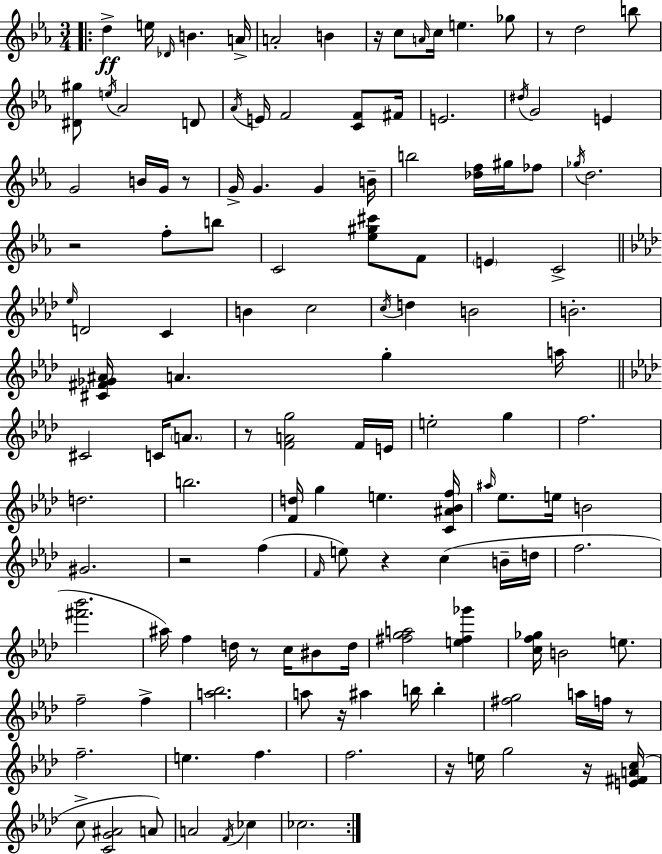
{
  \clef treble
  \numericTimeSignature
  \time 3/4
  \key ees \major
  \repeat volta 2 { \bar ".|:" d''4->\ff e''16 \grace { des'16 } b'4. a'16-> | a'2-. b'4 | r16 c''8 \grace { a'16 } c''16 e''4. ges''8 | r8 d''2 b''8 | \break <dis' gis''>8 \acciaccatura { e''16 } aes'2 d'8 | \acciaccatura { aes'16 } e'16 f'2 <c' f'>8 fis'16 | e'2. | \acciaccatura { dis''16 } g'2 e'4 | \break g'2 b'16 g'16 r8 | g'16-> g'4. g'4 b'16-- | b''2 <des'' f''>16 gis''16 fes''8 | \acciaccatura { ges''16 } d''2. | \break r2 f''8-. b''8 | c'2 <ees'' gis'' cis'''>8 f'8 | \parenthesize e'4 c'2-> | \bar "||" \break \key aes \major \grace { ees''16 } d'2 c'4 | b'4 c''2 | \acciaccatura { c''16 } d''4 b'2 | b'2.-. | \break <cis' fis' ges' ais'>16 a'4. g''4-. a''16 | \bar "||" \break \key f \minor cis'2 c'16 \parenthesize a'8. | r8 <f' a' g''>2 f'16 e'16 | e''2-. g''4 | f''2. | \break d''2. | b''2. | <f' d''>16 g''4 e''4. <c' ais' bes' f''>16 | \grace { ais''16 } ees''8. e''16 b'2 | \break gis'2. | r2 f''4( | \grace { f'16 } e''8) r4 c''4( b'16-- d''16 | f''2. | \break <fis''' bes'''>2. | ais''16) f''4 d''16 r8 c''16 bis'8 d''16 | <fis'' g'' a''>2 <e'' fis'' ges'''>4 | <c'' f'' ges''>16 b'2 e''8. | \break f''2-- f''4-> | <a'' bes''>2. | a''8 r16 ais''4 b''16 b''4-. | <fis'' g''>2 a''16 f''16 r8 | \break f''2.-- | e''4. f''4. | f''2. | r16 e''16 g''2 r16 <e' fis' a' c''>16( | \break c''8-> <c' g' ais'>2 a'8) | a'2 \acciaccatura { f'16 } ces''4 | ces''2. | }
}